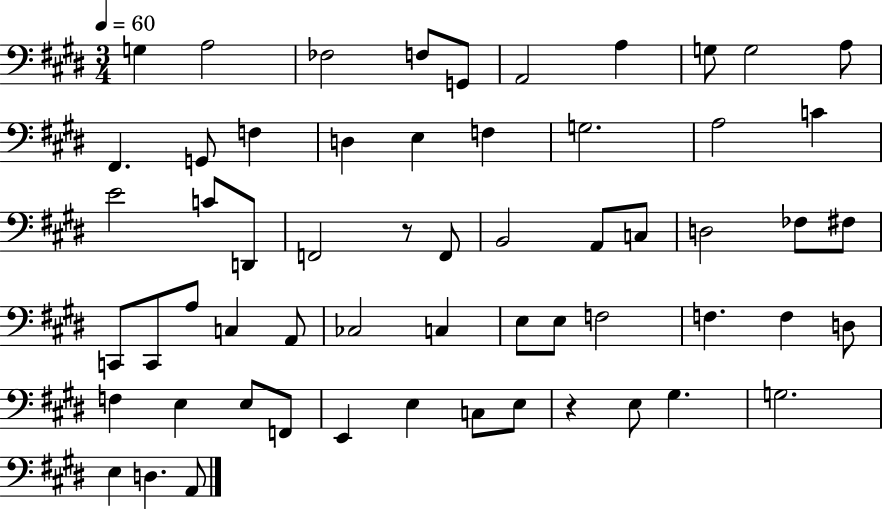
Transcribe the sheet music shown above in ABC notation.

X:1
T:
M:3/4
L:1/8
Q:1/4=60
K:E clef=bass
=G,2 A,4 | _F,4 =F, =G,, | A,,4 A,2 | =G, =G,4 A, |
F,,3 =G,, =F,2 | =D,2 E,2 =F,2 | =G,6 | A,4 =C2 |
E4 =C =D,, | =F,,4 z =F,, | B,,4 A,, =C, | =D,4 _F, ^F, |
=C,, =C,, A, =C,2 A,, | _C,4 =C,2 | E, E, =F,4 | =F,3 =F,2 =D, |
=F,2 E,2 E, =F,, | E,,2 E,2 =C, E, | z2 E, G,3 | =G,6 |
E,2 =D,3 A,, |]